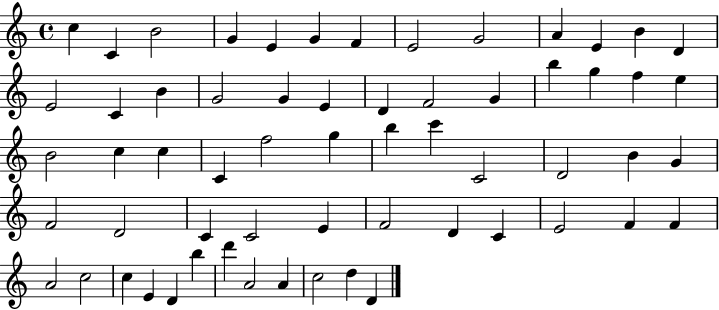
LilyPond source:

{
  \clef treble
  \time 4/4
  \defaultTimeSignature
  \key c \major
  c''4 c'4 b'2 | g'4 e'4 g'4 f'4 | e'2 g'2 | a'4 e'4 b'4 d'4 | \break e'2 c'4 b'4 | g'2 g'4 e'4 | d'4 f'2 g'4 | b''4 g''4 f''4 e''4 | \break b'2 c''4 c''4 | c'4 f''2 g''4 | b''4 c'''4 c'2 | d'2 b'4 g'4 | \break f'2 d'2 | c'4 c'2 e'4 | f'2 d'4 c'4 | e'2 f'4 f'4 | \break a'2 c''2 | c''4 e'4 d'4 b''4 | d'''4 a'2 a'4 | c''2 d''4 d'4 | \break \bar "|."
}